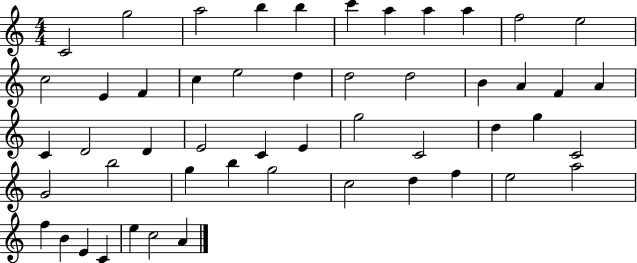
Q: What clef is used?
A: treble